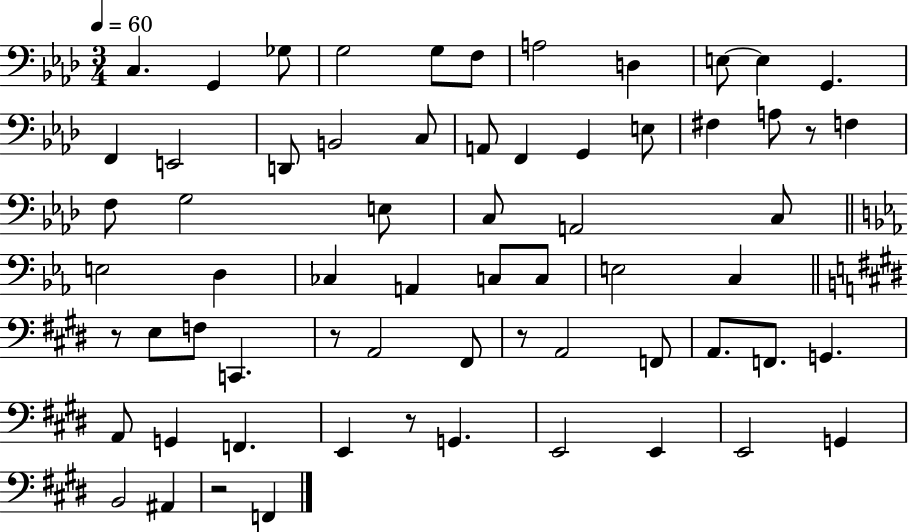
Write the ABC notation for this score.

X:1
T:
M:3/4
L:1/8
Q:1/4=60
K:Ab clef=bass
C,3 G,,2 _G, | G,4 G, F, | =A,4 =D,2 | =E,- =E,2 G,,3 |
F,,2 =E,,4 | =D,, =B,,4 C, | =A,, F,,2 G,,2 =E, | ^F,2 =A, z =F,2 |
F, G,4 =E, | C, =A,,4 C, ||
K:Cm clef=bass
=E,4 D,2 | _C,2 =A,,2 =C, =C, | =E,4 C,2 ||
K:E clef=bass
z E, =F, =C,,3 | z A,,4 F,, | z A,,4 =F,, | A,,3/2 =F,,3/2 =G,,3 |
A,, =G,,2 =F,,3 | E,,2 z =G,,3 | E,,4 E,,2 | E,,4 =G,,2 |
B,,4 ^A,,2 | z4 =F,,2 |]